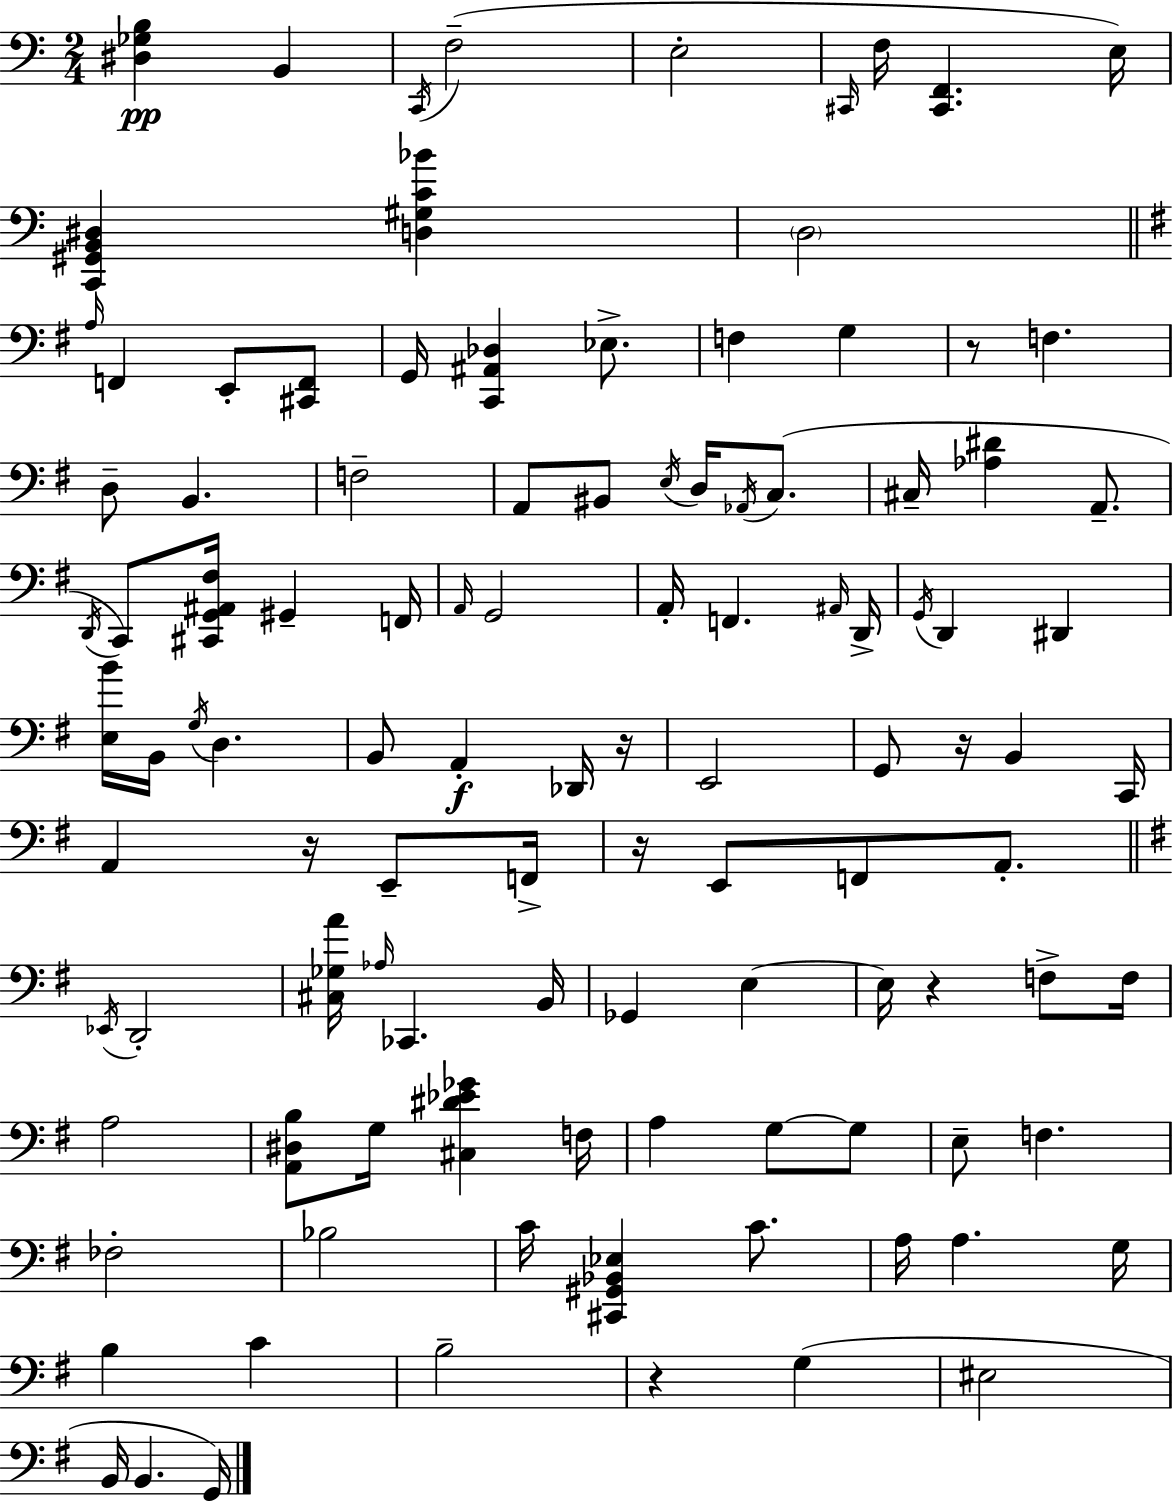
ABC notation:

X:1
T:
M:2/4
L:1/8
K:C clef=bass
!pp![^D,_G,B,]2 B,,2 | {/C,,/2} (!tenuto!F,4 | .E,4 | {^C,,/2} F,/2 [^C,,F,,]3 E,/2) |
[C,,^G,,B,,^D,]2 [=D,^G,C_B]2 | D,4 ||
K:G clef=bass
{A,/2} =F,,2 .E,, [^C,,=F,,] | G,,/2 [C,,^A,,_D,]2 !accent!_E,3/2 | =F,2 G,2 | z =F,3 |
!tenuto!D, B,,3 | !tenuto!=F,4 | A,, ^B,, {/E,/2} D,/2 {/_A,,/2} (C,3/2 | !tenuto!^C,/2 [_A,^D]2 !tenuto!=A,,3/2 |
{/D,,/2} C,,) [^C,,G,,^A,,F,]/2 !tenuto!^G,,2 =F,,/2 | {A,,/2} G,,4 | .A,,/2 =F,,3 {^A,,/2} !accent!D,,/2 | {/G,,/2} D,,2 ^D,,2 |
[E,B]/2 B,,/2 {/G,/2} D,3 | B,, !f!.A,,2 _D,,/2 z/2 | E,,4 | G,, z/2 B,,2 C,,/2 |
A,,2 z/2 !tenuto!E,, !accent!=F,,/2 | z/2 E,, =F,, .A,,3/2 ||
K:G clef=bass
{/_E,,/2} .D,,4 | [^C,_G,A]/2 {_A,/2} _C,,3 B,,/2 | _G,,2 E,2- | E,/2 z2 !accent!=F, =F,/2 |
A,4 | [A,,^D,B,] G,/2 [^C,^D_E_G]2 =F,/2 | A,2 G,- G, | !tenuto!E, =F,3 |
._F,4 | _B,4 | C/2 [^C,,^G,,_B,,_E,]2 =C3/2 | A,/2 A,3 G,/2 |
B,2 C2 | !tenuto!B,4 | z2 (G,2 | ^E,4 |
B,,/2 B,,3 G,,/2) |]